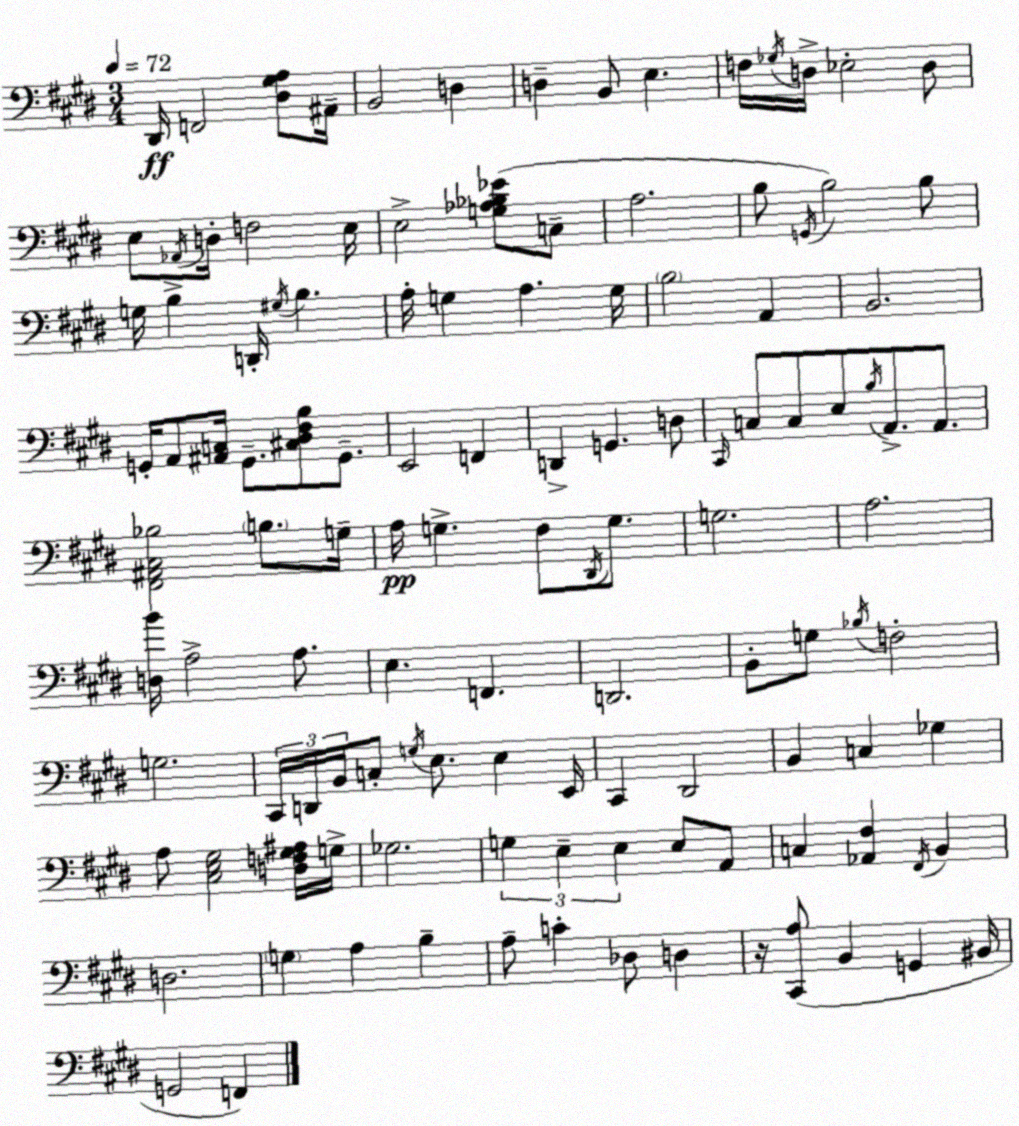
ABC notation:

X:1
T:
M:3/4
L:1/8
Q:1/4=72
K:E clef=bass
!ff!D,,/2 =F,,4 [D,G,A,] !tenuto!^A,,/2 | B,,4 =D,2 | !tenuto!=D,2 B,, E,3 | =F,/2 {/_G,/2} !accent!=D,/2 ._E,4 =D, |
E, {/_A,,/2} .=D,/2 =F,4 E,/2 | !accent!E,4 ([=G,_A,_B,_E] !tenuto!=C, | A,6 | B, {/=G,,/2} B,4) B, |
=G,/2 !accent!B,2 .=D,,/2 {/^G,/2} B,3 | .A,/2 =G,2 A,3 =G,/2 | B,4 A,,2 | B,,6 |
.=G,,/2 A,, [^A,,=C,]/2 !tenuto!=G,,3/2 [^C,D,F,B,] !tenuto!=G,,3/2 | E,,4 =F,,2 | !accent!=D,,2 =G,,3 =D, | {C,,/2} =C, =C, E, {/B,/2} !accent!A,,3/2 A,,3/2 |
[F,,^A,,C,_B,]4 =B,3/2 !tenuto!=G,/2 | !pp!A,/2 !accent!=G,3 F, {/D,,/2} =G,3/2 | =G,6 | A,6 |
[=D,B]/2 !accent!A,4 A,3/2 | E,3 =F,,3 | =D,,6 | .B,, =G, {/_B,/2} .=F,4 |
=G,6 | (3C,,/2 =D,,/2 B,,/2 .=C, {/=G,/2} E,3/2 E,2 E,,/2 | C,,2 D,,4 | B,,2 =C,2 _G,2 |
A, [C,E,G,]4 [=D,=F,G,^A,]/2 !accent!=G,/2 | _G,6 | (3=G,2 !tenuto!E,2 E,2 E, A,, | =C,2 [_A,,F,]2 {/F,,/2} B,,2 |
=D,6 | =G,2 A,2 !tenuto!B,2 | !tenuto!A, .=C2 _D, =D,2 | z/2 ([C,,A,] B,,2 =G,,2 ^B,,/2 |
=G,,4 =F,,2) |]